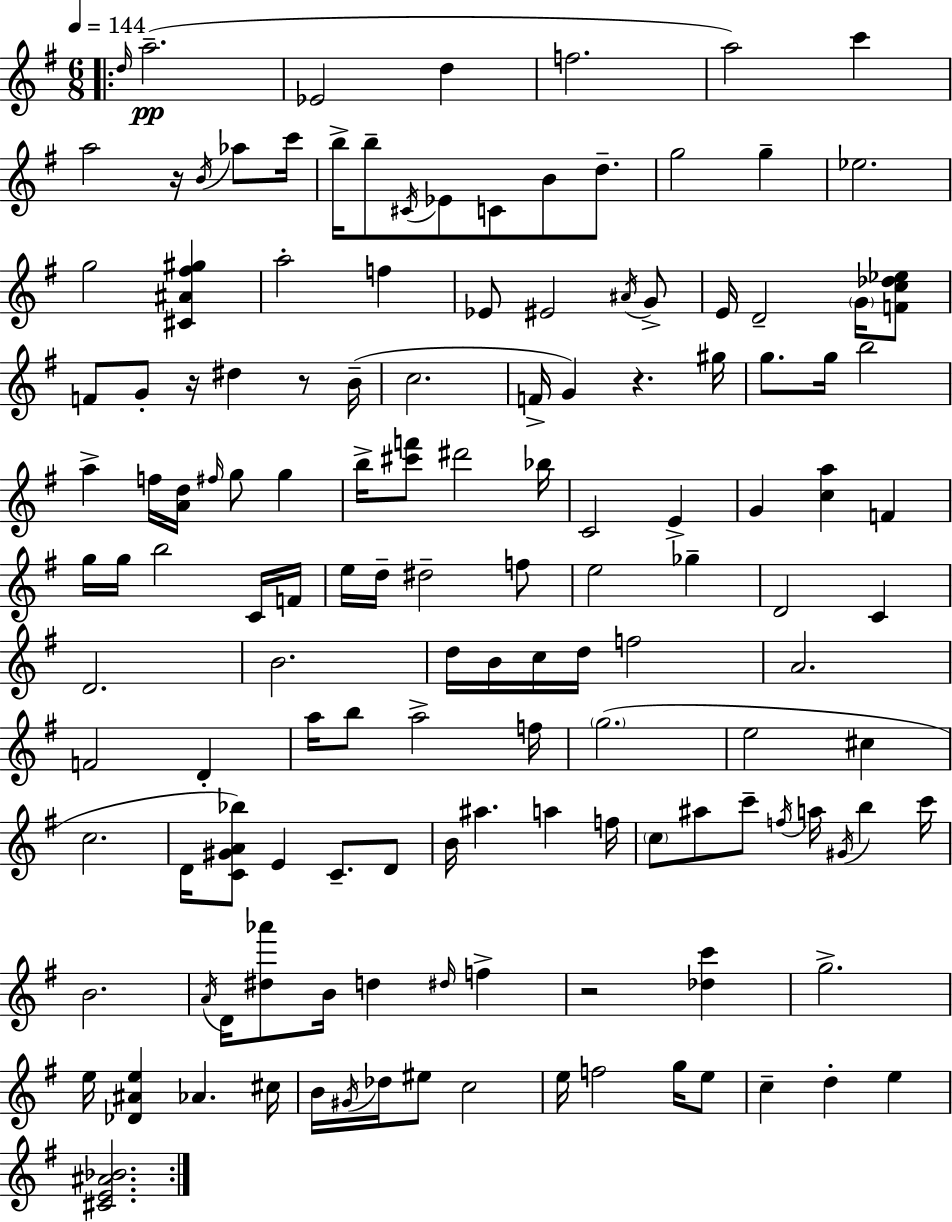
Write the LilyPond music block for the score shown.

{
  \clef treble
  \numericTimeSignature
  \time 6/8
  \key g \major
  \tempo 4 = 144
  \repeat volta 2 { \bar ".|:" \grace { d''16 }\pp a''2.--( | ees'2 d''4 | f''2. | a''2) c'''4 | \break a''2 r16 \acciaccatura { b'16 } aes''8 c'''16 | b''16-> b''8-- \acciaccatura { cis'16 } ees'8 c'8 b'8 d''8.-- | g''2 g''4-- | ees''2. | \break g''2 <cis' ais' fis'' gis''>4 | a''2-. f''4 | ees'8 eis'2 \acciaccatura { ais'16 } g'8-> | e'16 d'2-- \parenthesize g'16 <f' c'' des'' ees''>8 | \break f'8 g'8-. r16 dis''4 r8 b'16--( | c''2. | f'16-> g'4) r4. gis''16 | g''8. g''16 b''2 | \break a''4-> f''16 <a' d''>16 \grace { fis''16 } g''8 g''4 | b''16-> <cis''' f'''>8 dis'''2 bes''16 | c'2 e'4-> | g'4 <c'' a''>4 f'4 | \break g''16 g''16 b''2 c'16 f'16 | e''16 d''16-- dis''2-- f''8 | e''2 ges''4-- | d'2 c'4 | \break d'2. | b'2. | d''16 b'16 c''16 d''16 f''2 | a'2. | \break f'2 d'4-. | a''16 b''8 a''2-> f''16 | \parenthesize g''2.( | e''2 cis''4 | \break c''2. | d'16 <c' gis' a' bes''>8) e'4 c'8.-- d'8 | b'16 ais''4. a''4 f''16 | \parenthesize c''8 ais''8 c'''8-- \acciaccatura { f''16 } a''16 \acciaccatura { gis'16 } b''4 c'''16 | \break b'2. | \acciaccatura { a'16 } d'16 <dis'' aes'''>8 b'16 d''4 \grace { dis''16 } f''4-> | r2 <des'' c'''>4 | g''2.-> | \break e''16 <des' ais' e''>4 aes'4. cis''16 | b'16 \acciaccatura { gis'16 } des''16 eis''8 c''2 | e''16 f''2 g''16 e''8 | c''4-- d''4-. e''4 | \break <cis' e' ais' bes'>2. | }
}